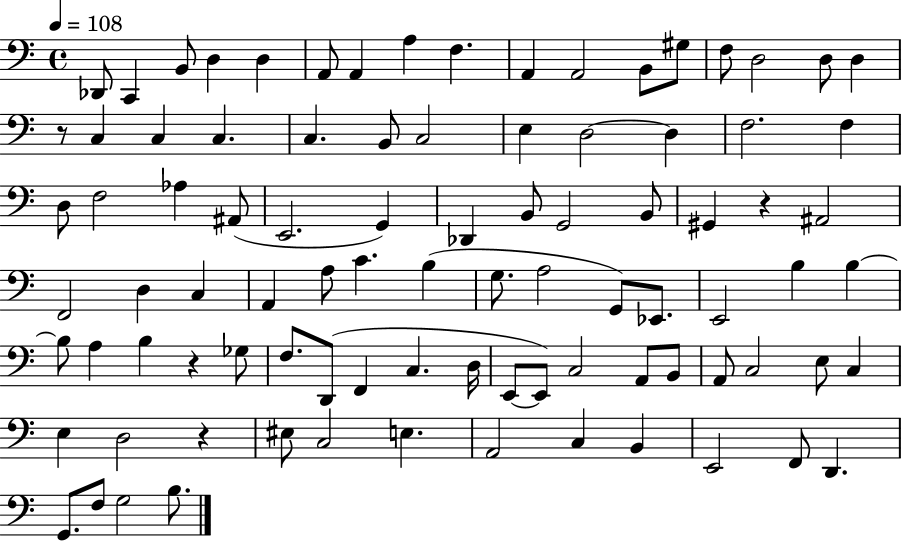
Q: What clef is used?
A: bass